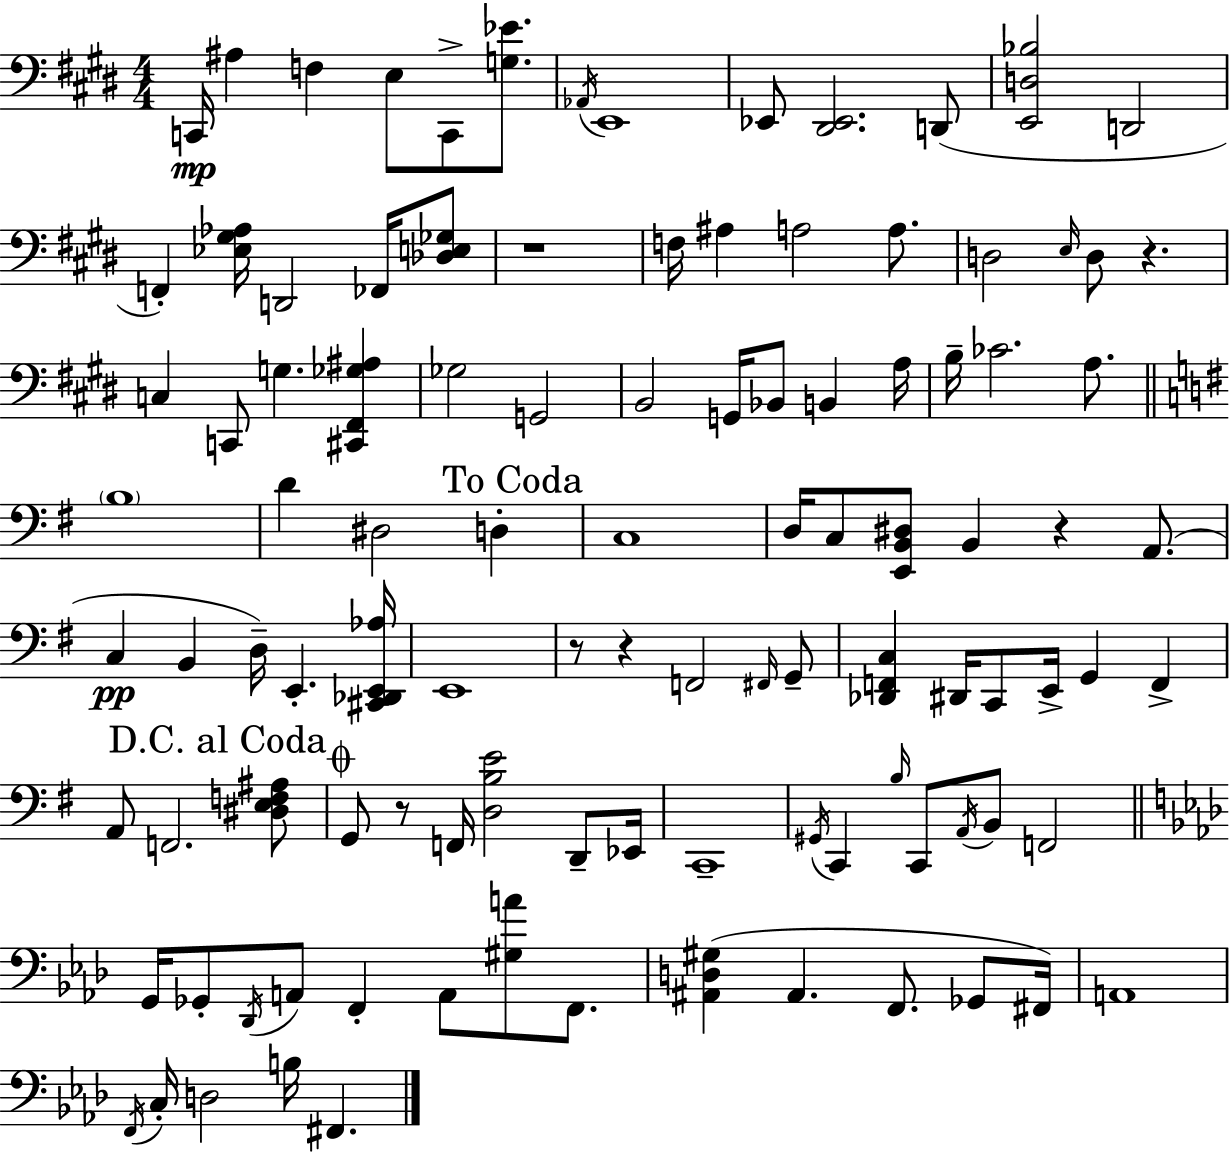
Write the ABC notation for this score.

X:1
T:
M:4/4
L:1/8
K:E clef=bass
!mp!=C,,/2 ^A,2 =F,2 E, !accent!=C,, [=G,_E]3/2 | {/_A,,/2} E,,8 | _E,, [D,,_E,,]6 (=D,, | [E,,=D,_B,]4 =D,,4 |
.=F,,2) [_E,G,_A,]/2 =D,,4 _F,,/2 [_D,=E,_G,] | z8 | =F,/2 ^A,2 =A,4 =A,3/2 | =D,4 {E,/2} =D, z3 |
=C,2 =C,, =G,3 [^C,,F,,_G,^A,]2 | _G,4 =G,,4 | B,,4 =G,,/2 _B,, =B,,2 A,/2 | !tenuto!B,/2 _C6 A,3/2 ||
K:G clef=bass
B,8 | D2 ^D,4 .=D,2 "^To Coda"| C,8 | D,/2 C, [E,,B,,^D,] B,,2 z2 (A,,3/2 |
!pp!C,2 B,,2 !tenuto!D,/2) .E,,3 [^C,,_D,,E,,_A,]/2 | E,,8 | z z2 =F,,4 {^F,,/2} !tenuto!G,, | [_D,,=F,,C,]2 ^D,,/2 C,, !accent!E,,/2 G,,2 !accent!=F,,2 |
A,, =F,,6 [^D,E,=F,^A,] "^D.C. al Coda"| !coda!G,, z =F,,/2 [D,B,E]4 !tenuto!D,, _E,,/2 | !tenuto!C,,8 | {/^G,,/2} C,,2 {B,/2} C,, {/A,,/2} B,, =F,,4 ||
K:Ab clef=bass
G,,/2 ._G,, {/D,,/2} =A,, .F,,2 =A,, [^G,=A] F,,3/2 | ([^A,,=D,^G,]2 ^A,,3 F,,3/2 _G,, ^F,,/2) | =A,,8 | {/F,,/2} .C,/2 =D,4 =B,/2 ^F,,3 |]